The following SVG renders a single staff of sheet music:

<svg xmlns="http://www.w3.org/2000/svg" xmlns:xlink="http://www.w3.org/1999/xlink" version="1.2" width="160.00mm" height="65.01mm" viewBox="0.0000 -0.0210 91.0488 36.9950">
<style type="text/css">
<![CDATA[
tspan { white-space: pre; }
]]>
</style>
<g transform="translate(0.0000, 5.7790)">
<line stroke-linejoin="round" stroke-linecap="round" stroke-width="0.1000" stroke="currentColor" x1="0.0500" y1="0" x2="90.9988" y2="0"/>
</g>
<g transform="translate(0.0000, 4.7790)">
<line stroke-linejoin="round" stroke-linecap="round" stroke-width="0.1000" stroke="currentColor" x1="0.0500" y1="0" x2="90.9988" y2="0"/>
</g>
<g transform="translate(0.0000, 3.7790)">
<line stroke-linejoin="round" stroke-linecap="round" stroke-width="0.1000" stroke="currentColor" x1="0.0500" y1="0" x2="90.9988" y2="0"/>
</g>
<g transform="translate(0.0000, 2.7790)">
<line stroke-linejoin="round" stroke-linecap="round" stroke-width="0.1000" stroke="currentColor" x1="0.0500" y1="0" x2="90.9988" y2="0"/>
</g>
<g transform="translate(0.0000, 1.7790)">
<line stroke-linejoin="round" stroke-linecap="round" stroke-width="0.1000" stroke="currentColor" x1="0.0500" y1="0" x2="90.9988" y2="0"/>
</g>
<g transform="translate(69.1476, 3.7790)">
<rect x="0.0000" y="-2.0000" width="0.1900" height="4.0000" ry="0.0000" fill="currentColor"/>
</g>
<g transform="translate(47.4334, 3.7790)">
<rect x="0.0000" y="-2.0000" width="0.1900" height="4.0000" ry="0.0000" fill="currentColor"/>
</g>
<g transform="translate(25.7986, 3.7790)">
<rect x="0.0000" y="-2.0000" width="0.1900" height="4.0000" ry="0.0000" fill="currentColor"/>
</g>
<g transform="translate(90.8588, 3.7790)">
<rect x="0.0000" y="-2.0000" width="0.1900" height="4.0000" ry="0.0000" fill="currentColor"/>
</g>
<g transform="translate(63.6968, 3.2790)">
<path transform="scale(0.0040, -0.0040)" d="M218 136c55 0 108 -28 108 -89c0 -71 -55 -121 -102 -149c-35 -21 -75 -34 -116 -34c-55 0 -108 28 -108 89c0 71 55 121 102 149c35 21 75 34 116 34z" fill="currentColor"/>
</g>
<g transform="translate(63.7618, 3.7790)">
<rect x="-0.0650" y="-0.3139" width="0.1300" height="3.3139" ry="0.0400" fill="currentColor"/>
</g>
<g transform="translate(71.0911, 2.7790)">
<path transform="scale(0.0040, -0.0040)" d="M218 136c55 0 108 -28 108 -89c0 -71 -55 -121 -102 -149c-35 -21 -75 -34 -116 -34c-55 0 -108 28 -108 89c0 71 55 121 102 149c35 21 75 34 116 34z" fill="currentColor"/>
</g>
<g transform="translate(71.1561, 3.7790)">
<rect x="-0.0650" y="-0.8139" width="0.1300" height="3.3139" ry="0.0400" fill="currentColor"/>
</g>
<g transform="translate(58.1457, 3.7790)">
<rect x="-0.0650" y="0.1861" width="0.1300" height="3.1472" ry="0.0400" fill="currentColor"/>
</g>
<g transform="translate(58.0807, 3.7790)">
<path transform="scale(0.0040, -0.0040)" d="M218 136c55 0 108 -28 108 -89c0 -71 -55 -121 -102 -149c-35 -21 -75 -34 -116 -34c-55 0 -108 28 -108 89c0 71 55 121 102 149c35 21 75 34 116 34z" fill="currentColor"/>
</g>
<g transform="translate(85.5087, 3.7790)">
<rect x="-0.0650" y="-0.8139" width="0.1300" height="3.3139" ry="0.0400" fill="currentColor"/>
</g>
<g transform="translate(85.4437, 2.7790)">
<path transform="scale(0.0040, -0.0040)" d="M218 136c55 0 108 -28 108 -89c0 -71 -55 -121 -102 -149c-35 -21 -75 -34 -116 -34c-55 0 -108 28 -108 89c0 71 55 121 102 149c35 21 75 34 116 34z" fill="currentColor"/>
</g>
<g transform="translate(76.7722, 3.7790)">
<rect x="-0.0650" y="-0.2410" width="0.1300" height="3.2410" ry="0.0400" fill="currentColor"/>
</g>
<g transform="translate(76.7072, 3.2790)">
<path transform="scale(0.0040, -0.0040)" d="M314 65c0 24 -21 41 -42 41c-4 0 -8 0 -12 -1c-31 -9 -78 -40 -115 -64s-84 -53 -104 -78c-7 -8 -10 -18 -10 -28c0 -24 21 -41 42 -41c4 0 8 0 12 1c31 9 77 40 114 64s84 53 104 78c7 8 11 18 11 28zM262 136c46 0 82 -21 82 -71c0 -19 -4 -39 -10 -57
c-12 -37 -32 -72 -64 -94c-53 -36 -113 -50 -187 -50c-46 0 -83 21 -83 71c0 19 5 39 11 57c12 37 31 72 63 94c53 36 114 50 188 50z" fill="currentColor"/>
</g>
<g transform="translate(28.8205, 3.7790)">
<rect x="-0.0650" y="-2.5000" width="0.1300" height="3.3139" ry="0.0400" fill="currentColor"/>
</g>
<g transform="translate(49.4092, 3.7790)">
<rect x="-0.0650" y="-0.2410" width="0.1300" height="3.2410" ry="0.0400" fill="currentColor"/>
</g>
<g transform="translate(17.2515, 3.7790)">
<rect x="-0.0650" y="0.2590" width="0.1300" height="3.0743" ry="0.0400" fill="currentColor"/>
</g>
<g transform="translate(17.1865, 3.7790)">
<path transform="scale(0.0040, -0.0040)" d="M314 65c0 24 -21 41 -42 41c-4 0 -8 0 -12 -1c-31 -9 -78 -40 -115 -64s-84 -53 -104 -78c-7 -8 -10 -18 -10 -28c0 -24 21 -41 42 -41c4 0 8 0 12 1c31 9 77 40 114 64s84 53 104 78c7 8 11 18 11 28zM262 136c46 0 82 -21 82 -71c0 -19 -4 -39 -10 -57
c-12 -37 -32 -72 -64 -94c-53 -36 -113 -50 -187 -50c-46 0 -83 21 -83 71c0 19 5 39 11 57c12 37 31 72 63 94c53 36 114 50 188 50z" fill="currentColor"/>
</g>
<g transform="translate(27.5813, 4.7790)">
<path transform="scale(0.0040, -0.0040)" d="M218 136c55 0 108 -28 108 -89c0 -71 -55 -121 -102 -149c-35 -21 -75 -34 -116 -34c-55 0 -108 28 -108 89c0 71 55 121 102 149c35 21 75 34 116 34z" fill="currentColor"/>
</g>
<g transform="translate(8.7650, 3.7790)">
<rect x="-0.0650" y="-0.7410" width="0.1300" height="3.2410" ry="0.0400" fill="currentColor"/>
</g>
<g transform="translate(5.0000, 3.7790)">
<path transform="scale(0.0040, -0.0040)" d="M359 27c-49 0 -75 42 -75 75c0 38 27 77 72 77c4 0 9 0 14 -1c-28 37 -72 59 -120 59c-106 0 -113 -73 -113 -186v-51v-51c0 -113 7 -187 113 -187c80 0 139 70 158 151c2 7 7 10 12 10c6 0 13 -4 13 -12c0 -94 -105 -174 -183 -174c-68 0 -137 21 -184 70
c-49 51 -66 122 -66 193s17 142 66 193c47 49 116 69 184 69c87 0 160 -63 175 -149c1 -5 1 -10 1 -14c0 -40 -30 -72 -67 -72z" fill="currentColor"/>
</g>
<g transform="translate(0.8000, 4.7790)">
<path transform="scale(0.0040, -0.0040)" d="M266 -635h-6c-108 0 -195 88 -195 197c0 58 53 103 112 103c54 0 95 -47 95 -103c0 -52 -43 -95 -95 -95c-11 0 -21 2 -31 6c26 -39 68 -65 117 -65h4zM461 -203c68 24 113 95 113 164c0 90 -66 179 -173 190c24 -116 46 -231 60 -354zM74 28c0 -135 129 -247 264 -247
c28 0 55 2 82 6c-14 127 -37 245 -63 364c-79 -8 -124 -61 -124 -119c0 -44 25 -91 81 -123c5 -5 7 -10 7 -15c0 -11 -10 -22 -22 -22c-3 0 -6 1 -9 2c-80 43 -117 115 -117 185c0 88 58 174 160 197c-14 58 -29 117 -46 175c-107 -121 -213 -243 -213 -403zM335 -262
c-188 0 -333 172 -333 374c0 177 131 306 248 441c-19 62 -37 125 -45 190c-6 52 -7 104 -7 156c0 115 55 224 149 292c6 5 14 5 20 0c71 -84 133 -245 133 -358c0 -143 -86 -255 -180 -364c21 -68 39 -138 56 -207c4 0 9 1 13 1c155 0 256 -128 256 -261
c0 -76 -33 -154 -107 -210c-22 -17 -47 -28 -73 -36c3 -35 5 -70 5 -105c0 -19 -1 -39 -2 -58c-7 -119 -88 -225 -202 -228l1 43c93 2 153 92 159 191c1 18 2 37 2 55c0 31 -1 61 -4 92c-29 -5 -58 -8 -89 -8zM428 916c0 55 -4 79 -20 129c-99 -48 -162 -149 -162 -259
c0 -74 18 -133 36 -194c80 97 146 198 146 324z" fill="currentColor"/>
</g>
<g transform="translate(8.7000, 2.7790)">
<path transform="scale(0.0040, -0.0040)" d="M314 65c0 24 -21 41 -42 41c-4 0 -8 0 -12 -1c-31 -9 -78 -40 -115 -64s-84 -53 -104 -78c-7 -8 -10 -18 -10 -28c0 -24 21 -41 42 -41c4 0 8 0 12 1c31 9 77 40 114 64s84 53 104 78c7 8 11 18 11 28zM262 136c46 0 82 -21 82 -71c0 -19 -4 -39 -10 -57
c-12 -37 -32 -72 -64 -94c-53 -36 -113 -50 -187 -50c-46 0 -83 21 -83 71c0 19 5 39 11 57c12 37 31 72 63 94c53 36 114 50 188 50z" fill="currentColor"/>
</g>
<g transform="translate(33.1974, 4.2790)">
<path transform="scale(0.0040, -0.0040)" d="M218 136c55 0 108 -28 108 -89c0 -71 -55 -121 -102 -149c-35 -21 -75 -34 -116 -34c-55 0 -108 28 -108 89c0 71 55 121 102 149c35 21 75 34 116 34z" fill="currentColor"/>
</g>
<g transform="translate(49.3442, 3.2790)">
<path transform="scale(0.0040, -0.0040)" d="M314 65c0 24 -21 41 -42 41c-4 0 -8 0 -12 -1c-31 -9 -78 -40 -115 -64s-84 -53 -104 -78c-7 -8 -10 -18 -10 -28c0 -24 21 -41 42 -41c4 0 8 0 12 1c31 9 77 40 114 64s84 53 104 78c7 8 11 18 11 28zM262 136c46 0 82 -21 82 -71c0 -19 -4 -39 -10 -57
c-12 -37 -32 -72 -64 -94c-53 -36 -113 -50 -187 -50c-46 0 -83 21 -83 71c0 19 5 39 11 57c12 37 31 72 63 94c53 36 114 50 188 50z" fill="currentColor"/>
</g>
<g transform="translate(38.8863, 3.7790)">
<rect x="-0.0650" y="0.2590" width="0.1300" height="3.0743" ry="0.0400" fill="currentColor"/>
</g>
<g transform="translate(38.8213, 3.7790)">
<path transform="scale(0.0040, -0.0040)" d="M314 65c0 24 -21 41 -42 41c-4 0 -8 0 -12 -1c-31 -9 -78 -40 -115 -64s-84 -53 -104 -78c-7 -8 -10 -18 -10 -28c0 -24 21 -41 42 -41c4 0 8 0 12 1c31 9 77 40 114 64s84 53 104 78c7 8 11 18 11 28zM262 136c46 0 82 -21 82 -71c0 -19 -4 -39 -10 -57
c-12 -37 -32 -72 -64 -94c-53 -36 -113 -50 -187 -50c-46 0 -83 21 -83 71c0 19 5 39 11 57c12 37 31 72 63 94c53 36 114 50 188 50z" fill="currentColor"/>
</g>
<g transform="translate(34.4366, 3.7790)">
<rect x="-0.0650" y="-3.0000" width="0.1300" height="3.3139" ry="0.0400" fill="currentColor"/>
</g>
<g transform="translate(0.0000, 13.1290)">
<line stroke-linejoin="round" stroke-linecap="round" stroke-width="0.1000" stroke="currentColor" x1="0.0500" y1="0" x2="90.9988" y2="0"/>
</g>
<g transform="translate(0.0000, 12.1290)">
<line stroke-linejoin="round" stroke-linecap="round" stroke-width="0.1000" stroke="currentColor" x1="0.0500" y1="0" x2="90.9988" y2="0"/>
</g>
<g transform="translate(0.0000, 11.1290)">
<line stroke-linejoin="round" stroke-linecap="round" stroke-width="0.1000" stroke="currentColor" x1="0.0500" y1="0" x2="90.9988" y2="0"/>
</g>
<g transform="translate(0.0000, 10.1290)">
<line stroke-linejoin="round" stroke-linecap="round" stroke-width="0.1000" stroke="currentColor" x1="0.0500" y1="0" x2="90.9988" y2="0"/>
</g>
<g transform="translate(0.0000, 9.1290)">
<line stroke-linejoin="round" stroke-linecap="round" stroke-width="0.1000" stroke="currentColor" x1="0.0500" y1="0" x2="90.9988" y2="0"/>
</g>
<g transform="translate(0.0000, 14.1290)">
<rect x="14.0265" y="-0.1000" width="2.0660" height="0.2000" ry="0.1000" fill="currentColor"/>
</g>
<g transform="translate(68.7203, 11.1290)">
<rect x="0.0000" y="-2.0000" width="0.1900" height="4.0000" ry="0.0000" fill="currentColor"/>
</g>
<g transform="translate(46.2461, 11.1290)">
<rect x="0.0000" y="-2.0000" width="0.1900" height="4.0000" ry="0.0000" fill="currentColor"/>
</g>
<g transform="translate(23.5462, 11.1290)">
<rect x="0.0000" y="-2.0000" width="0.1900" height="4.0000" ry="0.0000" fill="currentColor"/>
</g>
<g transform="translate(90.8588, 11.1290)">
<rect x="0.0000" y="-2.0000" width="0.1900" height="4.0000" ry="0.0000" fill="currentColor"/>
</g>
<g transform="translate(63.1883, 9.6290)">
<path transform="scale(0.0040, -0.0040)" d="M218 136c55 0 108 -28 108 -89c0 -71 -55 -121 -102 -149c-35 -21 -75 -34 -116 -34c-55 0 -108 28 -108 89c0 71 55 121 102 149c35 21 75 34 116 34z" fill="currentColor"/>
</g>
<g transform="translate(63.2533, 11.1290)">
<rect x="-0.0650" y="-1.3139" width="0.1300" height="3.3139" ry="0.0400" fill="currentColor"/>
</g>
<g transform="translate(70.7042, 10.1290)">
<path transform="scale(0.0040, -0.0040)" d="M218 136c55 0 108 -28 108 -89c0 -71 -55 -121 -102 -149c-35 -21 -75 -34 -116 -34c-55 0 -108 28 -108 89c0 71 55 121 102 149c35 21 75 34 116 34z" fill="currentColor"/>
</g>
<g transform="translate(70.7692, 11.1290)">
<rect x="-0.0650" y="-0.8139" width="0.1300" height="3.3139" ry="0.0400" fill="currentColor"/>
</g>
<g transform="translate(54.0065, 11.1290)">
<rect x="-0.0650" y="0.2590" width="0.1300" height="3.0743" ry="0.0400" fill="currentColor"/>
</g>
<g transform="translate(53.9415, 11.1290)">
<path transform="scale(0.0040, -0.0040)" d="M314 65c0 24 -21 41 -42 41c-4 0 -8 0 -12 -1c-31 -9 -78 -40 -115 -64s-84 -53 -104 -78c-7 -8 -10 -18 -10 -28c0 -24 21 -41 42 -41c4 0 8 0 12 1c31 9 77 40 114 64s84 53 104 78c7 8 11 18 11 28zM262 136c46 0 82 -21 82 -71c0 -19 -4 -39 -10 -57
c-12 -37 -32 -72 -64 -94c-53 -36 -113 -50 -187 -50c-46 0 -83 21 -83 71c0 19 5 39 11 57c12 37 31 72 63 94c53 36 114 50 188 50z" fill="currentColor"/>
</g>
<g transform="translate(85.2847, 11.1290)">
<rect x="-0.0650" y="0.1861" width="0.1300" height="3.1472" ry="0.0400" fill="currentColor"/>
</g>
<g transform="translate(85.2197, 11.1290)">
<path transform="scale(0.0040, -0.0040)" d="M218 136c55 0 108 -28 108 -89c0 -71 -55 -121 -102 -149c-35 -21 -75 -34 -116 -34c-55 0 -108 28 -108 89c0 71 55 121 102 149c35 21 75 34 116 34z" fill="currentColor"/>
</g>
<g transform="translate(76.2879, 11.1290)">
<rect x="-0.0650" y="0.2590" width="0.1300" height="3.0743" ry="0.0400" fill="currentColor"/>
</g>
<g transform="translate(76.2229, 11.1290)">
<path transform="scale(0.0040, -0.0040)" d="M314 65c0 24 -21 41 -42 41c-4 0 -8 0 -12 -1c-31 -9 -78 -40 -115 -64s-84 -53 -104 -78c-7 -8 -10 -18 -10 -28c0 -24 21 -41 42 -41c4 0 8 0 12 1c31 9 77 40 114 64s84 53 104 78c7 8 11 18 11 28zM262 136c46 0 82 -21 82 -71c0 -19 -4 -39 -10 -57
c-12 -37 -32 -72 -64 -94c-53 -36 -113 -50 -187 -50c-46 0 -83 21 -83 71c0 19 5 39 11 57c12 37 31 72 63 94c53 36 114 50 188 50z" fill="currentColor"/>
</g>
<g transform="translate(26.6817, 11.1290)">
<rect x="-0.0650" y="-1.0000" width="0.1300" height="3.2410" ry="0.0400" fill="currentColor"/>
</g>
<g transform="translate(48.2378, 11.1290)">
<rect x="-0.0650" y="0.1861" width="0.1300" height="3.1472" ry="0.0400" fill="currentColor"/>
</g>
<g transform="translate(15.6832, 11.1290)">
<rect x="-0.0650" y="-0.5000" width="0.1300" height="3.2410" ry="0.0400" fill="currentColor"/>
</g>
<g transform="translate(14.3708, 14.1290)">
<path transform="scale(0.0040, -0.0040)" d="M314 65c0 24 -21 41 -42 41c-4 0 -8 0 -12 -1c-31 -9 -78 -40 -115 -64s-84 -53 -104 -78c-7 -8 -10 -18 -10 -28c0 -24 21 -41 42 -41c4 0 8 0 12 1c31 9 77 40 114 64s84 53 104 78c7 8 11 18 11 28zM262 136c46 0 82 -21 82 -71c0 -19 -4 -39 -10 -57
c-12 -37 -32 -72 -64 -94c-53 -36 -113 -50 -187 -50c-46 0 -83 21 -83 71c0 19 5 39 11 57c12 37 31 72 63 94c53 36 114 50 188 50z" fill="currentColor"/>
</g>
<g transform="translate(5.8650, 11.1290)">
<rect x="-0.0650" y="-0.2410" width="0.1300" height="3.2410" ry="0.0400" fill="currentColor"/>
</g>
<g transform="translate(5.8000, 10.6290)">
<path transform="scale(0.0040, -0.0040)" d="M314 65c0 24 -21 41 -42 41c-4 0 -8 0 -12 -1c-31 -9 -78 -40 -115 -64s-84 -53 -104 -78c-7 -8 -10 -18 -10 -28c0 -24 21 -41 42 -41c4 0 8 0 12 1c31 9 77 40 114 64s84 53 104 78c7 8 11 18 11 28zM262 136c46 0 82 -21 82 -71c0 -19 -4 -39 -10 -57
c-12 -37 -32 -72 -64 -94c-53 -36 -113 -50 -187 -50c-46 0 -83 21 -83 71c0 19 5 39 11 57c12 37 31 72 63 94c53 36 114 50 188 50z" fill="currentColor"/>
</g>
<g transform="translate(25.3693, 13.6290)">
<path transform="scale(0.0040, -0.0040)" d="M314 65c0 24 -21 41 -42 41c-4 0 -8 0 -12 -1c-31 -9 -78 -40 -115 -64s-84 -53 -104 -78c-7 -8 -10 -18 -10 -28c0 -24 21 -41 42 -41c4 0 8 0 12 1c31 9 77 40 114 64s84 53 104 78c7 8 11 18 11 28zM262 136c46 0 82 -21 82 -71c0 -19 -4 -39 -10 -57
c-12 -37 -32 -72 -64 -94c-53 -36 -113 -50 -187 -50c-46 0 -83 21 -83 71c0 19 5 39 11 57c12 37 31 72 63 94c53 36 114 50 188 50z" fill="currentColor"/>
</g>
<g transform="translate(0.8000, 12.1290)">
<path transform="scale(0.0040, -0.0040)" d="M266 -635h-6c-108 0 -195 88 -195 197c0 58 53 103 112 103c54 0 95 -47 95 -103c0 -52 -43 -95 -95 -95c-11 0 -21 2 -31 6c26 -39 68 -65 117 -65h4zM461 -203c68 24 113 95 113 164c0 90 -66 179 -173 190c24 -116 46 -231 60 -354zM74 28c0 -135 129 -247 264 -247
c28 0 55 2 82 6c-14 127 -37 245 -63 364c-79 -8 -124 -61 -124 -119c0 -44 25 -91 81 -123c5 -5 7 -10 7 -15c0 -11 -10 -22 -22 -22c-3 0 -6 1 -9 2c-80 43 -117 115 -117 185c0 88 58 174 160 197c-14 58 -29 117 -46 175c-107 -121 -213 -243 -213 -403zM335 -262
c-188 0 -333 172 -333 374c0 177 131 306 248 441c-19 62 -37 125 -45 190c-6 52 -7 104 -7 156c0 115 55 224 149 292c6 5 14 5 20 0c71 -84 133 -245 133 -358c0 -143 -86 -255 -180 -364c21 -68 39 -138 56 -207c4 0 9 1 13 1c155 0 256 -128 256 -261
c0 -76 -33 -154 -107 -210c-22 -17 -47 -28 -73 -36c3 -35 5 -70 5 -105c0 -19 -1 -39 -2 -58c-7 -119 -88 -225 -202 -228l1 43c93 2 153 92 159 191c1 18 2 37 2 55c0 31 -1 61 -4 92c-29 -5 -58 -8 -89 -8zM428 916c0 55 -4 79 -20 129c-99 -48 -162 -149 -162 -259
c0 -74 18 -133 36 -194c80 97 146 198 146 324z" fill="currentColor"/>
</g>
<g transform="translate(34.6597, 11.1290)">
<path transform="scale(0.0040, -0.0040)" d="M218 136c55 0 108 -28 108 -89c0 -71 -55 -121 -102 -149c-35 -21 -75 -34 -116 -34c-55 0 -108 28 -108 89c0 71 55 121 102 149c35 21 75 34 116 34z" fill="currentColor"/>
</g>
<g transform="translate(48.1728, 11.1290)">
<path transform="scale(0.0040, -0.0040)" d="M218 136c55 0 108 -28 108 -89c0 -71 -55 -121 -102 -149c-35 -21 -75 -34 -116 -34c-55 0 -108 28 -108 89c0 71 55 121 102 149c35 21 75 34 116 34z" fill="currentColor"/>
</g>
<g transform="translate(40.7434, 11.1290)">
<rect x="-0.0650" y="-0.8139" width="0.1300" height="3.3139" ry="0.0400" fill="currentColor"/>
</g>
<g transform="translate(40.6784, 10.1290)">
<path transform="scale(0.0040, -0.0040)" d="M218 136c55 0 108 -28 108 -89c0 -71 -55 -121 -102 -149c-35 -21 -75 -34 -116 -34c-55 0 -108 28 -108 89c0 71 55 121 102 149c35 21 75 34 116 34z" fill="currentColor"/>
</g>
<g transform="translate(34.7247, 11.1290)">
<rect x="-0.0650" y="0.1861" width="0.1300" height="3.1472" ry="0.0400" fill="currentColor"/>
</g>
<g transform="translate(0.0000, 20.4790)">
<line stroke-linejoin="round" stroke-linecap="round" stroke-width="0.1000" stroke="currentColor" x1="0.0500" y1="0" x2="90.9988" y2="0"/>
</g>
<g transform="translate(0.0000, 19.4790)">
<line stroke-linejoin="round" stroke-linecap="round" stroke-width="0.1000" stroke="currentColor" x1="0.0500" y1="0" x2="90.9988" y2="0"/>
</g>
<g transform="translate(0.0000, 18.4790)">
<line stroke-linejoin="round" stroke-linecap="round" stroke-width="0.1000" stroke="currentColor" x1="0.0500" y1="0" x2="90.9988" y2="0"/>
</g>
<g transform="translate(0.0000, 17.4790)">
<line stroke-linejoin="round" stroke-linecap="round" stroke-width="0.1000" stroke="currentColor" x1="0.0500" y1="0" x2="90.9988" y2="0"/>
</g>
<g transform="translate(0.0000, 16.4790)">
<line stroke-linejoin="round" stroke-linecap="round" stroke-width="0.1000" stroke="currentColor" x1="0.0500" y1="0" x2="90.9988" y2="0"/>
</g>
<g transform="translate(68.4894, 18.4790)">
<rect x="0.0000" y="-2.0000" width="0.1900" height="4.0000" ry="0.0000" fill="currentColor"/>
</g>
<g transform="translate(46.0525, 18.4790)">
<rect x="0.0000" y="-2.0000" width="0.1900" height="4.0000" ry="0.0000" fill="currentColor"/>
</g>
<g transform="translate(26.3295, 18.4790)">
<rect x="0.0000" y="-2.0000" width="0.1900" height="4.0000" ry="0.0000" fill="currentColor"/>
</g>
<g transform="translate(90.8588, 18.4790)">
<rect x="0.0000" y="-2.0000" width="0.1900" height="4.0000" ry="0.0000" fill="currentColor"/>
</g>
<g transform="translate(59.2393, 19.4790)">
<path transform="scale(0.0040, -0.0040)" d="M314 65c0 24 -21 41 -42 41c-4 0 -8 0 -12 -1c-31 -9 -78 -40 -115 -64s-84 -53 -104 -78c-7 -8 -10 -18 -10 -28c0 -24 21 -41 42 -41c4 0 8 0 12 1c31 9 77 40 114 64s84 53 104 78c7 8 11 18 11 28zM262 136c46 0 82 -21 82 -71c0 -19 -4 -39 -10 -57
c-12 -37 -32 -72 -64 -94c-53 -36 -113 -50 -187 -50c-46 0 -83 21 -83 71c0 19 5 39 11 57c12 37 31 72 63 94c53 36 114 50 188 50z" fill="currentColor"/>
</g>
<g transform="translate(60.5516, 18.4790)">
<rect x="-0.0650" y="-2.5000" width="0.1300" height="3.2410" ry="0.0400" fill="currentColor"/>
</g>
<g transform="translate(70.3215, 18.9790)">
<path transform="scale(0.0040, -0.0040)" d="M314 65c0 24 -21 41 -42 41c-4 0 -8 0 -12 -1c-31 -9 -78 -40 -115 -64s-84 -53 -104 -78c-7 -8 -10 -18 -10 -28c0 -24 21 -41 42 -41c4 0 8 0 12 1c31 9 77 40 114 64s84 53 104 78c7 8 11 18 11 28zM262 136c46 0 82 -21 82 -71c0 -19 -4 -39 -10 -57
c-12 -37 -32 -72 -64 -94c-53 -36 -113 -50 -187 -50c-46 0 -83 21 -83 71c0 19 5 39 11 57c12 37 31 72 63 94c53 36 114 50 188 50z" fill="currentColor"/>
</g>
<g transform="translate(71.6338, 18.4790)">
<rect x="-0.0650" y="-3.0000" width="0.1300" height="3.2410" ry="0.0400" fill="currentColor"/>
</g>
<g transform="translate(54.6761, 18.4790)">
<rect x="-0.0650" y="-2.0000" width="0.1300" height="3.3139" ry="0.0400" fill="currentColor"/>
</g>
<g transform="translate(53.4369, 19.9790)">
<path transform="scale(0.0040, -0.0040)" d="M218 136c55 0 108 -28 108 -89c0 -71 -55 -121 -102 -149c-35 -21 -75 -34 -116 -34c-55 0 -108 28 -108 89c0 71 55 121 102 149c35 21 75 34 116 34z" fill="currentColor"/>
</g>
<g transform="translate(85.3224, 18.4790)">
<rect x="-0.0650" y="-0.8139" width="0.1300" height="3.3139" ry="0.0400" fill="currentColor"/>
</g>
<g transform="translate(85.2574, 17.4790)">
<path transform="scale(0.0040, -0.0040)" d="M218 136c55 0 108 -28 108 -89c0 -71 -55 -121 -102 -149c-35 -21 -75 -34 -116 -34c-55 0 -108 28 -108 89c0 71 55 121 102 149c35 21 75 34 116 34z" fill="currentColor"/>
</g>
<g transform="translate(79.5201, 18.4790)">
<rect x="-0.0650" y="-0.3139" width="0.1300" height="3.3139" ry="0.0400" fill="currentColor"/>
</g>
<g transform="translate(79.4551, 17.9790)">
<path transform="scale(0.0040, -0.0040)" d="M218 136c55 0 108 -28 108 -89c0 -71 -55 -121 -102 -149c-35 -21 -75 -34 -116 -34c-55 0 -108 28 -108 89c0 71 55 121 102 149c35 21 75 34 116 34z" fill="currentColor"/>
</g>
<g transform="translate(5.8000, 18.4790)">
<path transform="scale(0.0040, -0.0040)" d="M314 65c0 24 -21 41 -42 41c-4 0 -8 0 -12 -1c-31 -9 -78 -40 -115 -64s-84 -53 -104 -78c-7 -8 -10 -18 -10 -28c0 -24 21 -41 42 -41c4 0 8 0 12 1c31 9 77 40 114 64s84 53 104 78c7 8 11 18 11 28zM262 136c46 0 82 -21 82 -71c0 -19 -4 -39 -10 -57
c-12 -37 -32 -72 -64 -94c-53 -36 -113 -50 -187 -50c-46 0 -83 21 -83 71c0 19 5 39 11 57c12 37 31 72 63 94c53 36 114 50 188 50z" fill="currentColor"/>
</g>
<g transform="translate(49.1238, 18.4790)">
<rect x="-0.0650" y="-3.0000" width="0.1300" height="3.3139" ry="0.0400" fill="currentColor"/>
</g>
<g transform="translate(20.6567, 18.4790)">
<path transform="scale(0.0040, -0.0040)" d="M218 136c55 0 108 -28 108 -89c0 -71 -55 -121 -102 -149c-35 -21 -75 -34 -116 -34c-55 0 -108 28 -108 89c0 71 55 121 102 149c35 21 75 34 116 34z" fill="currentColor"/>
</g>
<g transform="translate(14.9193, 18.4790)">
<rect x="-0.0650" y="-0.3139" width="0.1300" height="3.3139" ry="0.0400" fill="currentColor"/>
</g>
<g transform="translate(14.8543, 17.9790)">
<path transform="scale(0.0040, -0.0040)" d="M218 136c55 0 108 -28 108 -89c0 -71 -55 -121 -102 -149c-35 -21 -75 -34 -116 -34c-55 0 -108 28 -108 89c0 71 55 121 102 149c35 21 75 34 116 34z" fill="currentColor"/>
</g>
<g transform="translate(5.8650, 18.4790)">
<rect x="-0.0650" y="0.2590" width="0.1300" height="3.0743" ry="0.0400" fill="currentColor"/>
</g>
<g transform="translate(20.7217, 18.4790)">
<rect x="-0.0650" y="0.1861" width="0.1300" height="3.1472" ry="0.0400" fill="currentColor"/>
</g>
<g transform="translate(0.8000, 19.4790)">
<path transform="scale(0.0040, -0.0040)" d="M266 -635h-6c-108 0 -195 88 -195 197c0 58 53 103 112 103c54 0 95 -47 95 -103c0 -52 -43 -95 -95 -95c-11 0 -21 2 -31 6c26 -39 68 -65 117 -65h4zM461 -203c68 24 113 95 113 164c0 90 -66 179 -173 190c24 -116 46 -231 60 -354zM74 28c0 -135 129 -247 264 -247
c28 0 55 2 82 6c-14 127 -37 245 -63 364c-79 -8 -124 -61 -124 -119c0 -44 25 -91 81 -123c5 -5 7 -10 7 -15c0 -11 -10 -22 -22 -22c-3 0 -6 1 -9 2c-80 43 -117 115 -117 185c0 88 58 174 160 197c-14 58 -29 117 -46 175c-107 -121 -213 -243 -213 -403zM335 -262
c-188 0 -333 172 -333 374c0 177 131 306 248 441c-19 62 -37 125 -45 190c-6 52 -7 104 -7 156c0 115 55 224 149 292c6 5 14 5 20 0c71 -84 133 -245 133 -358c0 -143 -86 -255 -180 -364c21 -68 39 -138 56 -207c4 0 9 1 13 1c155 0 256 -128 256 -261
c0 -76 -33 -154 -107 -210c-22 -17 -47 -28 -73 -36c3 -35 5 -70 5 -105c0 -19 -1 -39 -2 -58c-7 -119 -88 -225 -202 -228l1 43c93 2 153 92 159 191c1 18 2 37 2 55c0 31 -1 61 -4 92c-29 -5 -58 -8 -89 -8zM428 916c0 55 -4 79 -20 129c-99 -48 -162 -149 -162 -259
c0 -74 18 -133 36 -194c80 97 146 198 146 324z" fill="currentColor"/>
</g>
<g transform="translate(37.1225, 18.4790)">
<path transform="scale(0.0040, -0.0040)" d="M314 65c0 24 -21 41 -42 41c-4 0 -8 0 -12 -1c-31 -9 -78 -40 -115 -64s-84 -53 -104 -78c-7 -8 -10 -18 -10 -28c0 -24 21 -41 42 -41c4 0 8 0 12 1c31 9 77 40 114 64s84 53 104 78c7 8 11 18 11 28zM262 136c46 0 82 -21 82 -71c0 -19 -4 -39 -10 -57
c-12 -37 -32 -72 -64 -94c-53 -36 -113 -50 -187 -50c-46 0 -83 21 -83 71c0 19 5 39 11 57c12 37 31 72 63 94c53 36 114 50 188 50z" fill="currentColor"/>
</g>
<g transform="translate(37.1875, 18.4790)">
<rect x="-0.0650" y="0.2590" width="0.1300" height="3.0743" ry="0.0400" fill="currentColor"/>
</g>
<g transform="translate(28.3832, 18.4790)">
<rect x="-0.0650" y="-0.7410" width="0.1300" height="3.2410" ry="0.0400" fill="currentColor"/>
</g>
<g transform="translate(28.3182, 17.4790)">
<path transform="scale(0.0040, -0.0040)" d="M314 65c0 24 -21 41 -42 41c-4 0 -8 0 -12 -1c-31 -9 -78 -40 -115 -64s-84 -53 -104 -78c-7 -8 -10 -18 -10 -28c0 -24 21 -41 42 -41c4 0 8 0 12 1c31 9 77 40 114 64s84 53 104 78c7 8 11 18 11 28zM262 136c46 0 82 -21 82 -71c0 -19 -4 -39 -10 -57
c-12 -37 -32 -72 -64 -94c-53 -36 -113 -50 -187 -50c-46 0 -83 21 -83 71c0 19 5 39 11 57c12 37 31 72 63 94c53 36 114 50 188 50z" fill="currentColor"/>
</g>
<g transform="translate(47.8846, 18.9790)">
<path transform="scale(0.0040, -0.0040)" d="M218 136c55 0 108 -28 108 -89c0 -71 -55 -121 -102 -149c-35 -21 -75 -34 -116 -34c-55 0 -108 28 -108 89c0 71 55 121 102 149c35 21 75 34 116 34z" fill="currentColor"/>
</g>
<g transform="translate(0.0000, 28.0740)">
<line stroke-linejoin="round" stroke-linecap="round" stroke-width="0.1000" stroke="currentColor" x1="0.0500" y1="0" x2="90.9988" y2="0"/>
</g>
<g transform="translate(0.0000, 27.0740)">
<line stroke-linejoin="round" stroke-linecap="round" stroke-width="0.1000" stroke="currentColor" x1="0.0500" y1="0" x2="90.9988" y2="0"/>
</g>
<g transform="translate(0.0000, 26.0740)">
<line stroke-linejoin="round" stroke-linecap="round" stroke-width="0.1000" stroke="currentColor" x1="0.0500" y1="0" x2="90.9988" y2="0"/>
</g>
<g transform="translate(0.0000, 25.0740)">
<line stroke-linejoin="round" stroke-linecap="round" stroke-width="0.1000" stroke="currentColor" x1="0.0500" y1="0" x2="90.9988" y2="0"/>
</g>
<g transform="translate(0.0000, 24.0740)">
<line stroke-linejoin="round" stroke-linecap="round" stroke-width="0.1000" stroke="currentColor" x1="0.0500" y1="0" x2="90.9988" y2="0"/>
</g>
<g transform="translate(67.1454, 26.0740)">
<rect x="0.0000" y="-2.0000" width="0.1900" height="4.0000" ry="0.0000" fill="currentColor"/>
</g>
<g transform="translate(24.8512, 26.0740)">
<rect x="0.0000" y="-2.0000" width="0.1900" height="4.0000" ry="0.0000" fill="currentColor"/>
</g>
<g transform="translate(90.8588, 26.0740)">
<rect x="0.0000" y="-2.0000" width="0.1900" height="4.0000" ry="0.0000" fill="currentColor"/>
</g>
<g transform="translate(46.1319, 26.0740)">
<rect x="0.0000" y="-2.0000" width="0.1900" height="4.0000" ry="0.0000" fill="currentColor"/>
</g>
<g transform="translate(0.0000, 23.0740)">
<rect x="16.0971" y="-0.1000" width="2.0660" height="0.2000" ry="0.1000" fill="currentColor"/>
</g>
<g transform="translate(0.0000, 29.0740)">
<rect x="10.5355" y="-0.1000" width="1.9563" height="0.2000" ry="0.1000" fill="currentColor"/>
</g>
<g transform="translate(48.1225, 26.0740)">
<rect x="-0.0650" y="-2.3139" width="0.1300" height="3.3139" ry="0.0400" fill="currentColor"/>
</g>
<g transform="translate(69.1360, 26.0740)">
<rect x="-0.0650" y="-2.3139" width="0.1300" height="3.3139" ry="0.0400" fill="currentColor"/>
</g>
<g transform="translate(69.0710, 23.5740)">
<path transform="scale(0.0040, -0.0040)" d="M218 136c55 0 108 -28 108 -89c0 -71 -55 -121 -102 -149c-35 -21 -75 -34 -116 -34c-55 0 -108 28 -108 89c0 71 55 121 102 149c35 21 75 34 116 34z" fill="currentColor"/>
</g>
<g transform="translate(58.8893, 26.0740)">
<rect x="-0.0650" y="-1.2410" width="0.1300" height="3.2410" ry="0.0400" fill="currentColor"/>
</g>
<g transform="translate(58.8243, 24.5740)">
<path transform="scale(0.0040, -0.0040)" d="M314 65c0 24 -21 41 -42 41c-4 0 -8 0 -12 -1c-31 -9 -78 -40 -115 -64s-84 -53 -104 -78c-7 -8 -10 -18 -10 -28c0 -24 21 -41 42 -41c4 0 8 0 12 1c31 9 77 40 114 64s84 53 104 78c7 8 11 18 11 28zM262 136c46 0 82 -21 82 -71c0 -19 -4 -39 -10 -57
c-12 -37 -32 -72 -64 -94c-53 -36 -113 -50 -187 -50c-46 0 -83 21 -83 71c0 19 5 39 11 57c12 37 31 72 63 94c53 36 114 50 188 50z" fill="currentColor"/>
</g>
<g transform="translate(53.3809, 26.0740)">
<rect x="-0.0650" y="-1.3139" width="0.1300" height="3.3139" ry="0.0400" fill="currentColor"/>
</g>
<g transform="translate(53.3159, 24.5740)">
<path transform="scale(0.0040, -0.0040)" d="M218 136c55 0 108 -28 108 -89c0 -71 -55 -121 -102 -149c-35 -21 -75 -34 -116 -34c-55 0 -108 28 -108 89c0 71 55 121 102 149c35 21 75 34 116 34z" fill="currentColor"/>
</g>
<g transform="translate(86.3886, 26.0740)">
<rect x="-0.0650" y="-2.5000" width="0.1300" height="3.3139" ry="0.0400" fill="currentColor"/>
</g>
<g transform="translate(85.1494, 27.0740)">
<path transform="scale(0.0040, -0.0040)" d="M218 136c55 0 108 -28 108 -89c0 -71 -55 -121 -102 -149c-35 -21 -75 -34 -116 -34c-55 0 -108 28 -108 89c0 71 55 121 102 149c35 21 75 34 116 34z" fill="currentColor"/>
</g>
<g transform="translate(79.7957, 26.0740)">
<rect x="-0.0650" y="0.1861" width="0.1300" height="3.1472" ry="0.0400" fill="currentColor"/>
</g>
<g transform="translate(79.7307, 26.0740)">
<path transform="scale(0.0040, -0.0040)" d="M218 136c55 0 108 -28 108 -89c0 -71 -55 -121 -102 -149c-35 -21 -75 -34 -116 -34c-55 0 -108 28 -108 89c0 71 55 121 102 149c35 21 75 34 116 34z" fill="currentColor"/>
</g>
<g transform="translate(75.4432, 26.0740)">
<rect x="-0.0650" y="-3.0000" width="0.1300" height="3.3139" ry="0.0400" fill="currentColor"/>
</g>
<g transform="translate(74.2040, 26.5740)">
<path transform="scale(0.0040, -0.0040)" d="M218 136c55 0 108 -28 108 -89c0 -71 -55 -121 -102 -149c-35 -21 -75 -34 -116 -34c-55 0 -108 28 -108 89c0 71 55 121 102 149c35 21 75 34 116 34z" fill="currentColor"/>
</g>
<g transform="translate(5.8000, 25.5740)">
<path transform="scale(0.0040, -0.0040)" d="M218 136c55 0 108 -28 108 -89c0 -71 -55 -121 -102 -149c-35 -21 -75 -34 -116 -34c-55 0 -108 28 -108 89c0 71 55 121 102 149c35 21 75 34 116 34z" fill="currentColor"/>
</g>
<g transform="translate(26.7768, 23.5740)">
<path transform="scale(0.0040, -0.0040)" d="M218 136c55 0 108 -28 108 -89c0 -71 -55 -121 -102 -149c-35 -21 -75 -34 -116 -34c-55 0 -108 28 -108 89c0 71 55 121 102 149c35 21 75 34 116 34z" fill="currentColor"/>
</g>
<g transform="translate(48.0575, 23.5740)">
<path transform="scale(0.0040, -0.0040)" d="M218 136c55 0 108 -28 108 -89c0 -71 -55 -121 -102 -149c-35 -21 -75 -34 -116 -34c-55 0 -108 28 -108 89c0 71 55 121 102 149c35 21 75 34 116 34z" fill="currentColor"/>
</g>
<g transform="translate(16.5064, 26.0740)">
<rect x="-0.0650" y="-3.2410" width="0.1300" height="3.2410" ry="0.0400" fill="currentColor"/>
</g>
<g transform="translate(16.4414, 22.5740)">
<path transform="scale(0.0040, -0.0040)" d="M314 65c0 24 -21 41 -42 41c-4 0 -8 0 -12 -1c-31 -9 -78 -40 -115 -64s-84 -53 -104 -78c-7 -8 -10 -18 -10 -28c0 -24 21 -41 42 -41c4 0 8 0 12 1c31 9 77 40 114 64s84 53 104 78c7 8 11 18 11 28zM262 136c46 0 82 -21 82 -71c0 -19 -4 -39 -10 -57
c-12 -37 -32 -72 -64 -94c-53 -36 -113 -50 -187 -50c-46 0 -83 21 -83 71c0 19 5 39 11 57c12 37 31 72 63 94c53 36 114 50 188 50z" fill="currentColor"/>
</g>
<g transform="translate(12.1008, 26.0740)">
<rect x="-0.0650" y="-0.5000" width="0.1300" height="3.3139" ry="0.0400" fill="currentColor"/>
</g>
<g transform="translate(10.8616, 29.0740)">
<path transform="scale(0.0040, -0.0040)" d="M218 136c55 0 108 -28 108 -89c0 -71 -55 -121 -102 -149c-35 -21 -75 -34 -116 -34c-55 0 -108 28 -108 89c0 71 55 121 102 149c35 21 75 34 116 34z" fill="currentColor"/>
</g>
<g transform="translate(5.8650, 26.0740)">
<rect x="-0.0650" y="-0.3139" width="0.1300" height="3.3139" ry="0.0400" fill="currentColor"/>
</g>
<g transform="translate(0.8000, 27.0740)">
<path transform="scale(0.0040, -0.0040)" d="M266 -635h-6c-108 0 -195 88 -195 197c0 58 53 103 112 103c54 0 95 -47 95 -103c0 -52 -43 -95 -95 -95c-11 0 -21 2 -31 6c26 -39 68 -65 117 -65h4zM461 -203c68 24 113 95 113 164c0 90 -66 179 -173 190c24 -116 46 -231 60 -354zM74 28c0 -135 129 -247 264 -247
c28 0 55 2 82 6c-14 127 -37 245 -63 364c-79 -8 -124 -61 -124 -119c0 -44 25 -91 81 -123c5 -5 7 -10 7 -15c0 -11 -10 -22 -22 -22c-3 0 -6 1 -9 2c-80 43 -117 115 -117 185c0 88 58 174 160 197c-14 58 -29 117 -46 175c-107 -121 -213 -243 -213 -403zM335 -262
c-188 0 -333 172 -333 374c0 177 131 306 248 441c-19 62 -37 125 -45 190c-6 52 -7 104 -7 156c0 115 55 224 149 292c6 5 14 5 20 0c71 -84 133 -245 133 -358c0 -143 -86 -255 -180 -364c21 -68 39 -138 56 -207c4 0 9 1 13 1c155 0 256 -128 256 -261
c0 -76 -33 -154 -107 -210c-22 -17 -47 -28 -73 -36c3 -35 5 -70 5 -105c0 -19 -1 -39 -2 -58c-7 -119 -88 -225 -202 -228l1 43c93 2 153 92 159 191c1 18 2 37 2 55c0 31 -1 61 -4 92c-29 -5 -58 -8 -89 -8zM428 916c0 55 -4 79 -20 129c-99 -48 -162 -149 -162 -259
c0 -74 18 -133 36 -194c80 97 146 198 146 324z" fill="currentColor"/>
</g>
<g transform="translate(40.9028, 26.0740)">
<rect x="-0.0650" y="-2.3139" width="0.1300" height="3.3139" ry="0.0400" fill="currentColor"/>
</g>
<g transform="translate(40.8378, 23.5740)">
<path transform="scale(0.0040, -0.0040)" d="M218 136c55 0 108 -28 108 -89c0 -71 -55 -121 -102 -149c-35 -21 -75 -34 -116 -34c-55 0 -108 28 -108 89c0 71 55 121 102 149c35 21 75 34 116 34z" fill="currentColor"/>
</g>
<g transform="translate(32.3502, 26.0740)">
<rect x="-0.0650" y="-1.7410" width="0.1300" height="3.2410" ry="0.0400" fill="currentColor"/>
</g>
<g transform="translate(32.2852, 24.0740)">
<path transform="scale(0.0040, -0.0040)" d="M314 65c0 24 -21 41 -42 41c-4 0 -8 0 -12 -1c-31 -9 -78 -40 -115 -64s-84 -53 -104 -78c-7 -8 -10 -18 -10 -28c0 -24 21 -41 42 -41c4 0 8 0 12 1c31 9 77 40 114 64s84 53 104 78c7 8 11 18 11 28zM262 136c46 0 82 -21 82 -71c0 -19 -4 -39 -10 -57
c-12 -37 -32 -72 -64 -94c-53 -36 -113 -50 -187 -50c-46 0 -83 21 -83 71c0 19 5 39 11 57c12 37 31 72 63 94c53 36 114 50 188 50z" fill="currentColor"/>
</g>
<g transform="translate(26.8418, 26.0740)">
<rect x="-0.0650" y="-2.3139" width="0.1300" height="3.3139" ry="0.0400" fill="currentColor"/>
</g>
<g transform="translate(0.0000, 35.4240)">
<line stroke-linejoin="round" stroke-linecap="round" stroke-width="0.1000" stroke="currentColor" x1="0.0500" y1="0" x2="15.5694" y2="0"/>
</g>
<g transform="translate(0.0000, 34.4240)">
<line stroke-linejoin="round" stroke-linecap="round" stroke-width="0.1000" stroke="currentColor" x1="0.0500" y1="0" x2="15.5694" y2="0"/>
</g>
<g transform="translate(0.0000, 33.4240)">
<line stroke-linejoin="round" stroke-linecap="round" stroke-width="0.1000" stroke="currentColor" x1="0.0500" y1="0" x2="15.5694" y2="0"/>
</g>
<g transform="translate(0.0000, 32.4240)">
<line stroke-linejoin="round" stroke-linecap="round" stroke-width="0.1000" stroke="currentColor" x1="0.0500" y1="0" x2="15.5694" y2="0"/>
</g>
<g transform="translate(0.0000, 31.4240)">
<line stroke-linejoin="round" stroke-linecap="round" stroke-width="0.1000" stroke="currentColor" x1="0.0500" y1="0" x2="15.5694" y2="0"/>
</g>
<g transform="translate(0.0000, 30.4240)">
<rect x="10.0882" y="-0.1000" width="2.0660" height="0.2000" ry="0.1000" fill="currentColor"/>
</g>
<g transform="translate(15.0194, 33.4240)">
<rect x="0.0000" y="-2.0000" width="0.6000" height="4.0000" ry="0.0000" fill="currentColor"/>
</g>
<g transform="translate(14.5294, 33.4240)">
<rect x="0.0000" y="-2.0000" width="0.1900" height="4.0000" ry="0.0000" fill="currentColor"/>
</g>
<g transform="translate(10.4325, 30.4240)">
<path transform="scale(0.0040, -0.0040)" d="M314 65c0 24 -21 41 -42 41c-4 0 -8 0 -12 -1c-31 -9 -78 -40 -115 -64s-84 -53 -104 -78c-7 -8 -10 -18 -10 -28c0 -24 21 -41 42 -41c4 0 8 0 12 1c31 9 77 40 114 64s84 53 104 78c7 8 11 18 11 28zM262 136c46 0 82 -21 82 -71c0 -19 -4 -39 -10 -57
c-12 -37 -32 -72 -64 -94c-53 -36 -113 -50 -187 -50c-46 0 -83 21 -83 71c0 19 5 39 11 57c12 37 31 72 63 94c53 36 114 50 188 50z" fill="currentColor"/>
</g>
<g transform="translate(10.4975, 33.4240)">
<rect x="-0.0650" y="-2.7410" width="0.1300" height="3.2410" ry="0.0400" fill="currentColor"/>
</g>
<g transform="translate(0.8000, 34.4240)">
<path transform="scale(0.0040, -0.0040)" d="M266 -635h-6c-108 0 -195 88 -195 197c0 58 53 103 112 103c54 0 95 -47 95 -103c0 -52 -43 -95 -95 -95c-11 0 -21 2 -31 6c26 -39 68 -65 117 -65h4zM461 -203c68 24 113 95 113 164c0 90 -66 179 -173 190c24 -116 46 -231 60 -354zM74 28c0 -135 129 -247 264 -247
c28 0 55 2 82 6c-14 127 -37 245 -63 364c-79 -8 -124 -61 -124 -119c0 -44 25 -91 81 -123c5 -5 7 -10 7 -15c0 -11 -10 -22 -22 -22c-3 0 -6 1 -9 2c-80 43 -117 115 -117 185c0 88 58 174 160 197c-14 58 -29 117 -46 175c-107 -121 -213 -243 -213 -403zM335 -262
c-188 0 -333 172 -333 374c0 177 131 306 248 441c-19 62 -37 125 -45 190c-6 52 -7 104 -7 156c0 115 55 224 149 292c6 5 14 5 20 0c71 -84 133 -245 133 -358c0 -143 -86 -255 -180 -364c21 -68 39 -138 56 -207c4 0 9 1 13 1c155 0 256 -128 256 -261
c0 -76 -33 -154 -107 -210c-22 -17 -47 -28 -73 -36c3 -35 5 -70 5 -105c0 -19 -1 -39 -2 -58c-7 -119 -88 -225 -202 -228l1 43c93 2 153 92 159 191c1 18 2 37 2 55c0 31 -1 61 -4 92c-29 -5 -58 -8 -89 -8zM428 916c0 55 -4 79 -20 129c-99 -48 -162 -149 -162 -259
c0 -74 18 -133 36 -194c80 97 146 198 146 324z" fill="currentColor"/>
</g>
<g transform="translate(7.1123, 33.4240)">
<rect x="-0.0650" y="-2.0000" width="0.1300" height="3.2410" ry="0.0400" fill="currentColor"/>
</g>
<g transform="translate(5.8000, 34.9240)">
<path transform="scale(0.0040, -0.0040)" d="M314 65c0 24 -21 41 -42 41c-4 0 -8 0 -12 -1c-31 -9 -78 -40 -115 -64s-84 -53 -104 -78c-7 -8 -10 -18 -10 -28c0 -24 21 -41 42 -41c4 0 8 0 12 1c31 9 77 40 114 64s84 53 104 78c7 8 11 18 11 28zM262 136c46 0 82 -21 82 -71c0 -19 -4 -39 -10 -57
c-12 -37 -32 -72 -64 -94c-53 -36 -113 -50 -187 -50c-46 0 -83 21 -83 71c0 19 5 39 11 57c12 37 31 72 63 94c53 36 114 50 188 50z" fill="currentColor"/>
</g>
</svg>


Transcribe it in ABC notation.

X:1
T:
M:C
L:1/8
K:C
d4 B4 | G2 A2 B4 | c4 B2 c2 | d2 c4 d2 |
c4 C4 | D4 B2 d2 | B2 B4 e2 | d2 B4 B2 |
B4 c2 B2 | d4 B4 | A2 F2 G4 | A4 c2 d2 |
c2 C2 b4 | g2 f4 g2 | g2 e2 e4 | g2 A2 B2 G2 |
F4 a4 |]